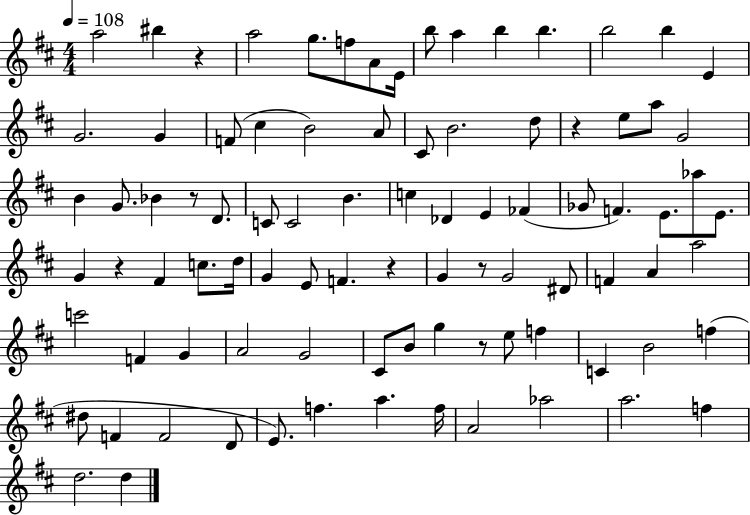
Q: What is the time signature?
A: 4/4